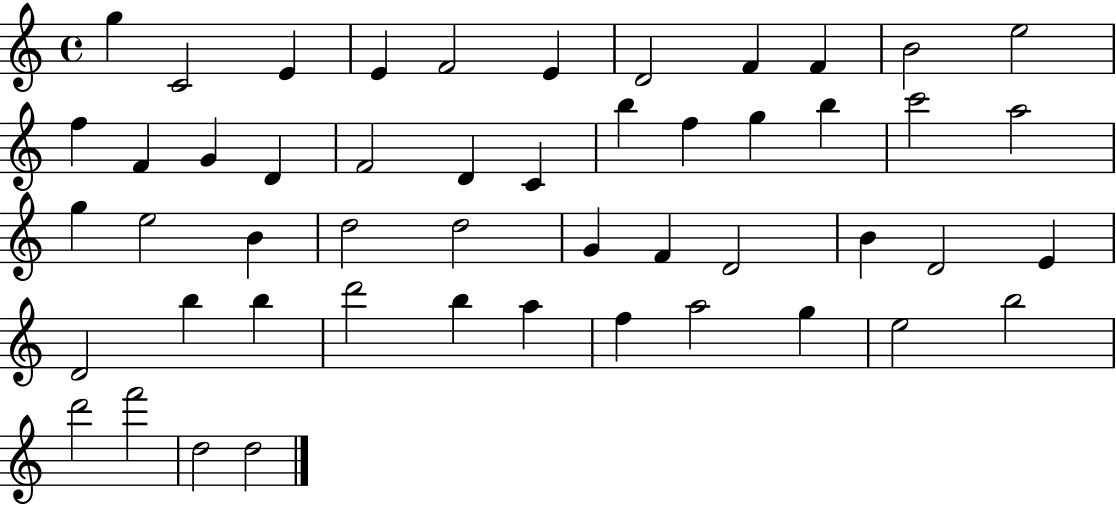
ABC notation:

X:1
T:
M:C
L:1/8
K:C
g2 C4 E2 | E2 F4 E2 | D4 F2 F2 | B4 e4 |
f2 F2 G2 D2 | F4 D2 C2 | b2 f2 g2 b2 | c'4 a4 |
g2 e4 B2 | d4 d4 | G2 F2 D4 | B2 D4 E2 |
D4 b2 b2 | d'4 b2 a2 | f2 a4 g2 | e4 b4 |
d'4 f'4 | d4 d4 |]